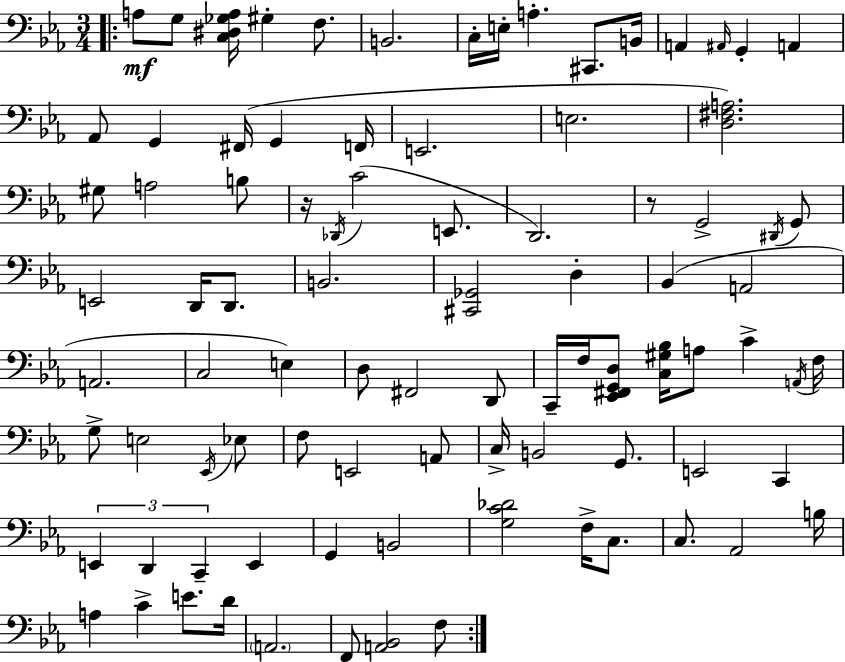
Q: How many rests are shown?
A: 2